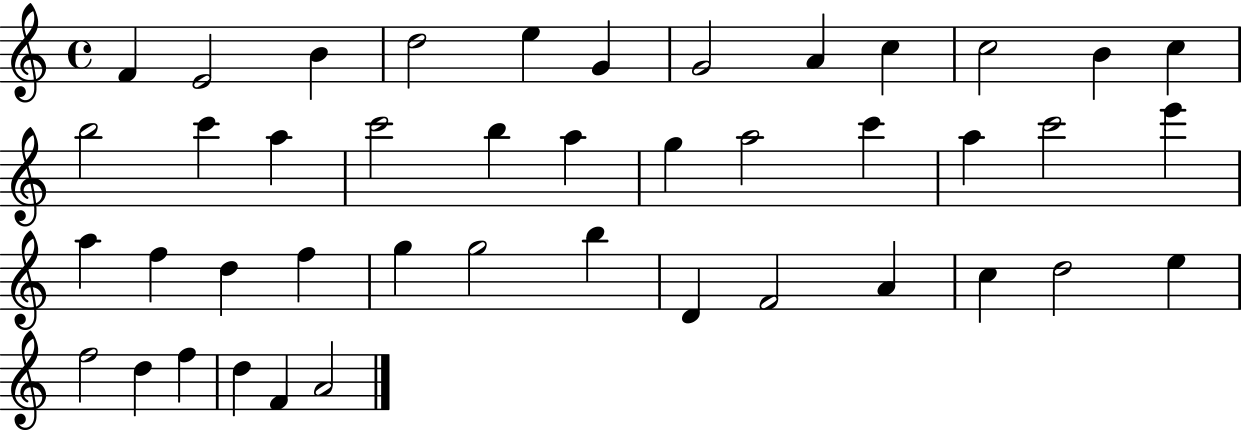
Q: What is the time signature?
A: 4/4